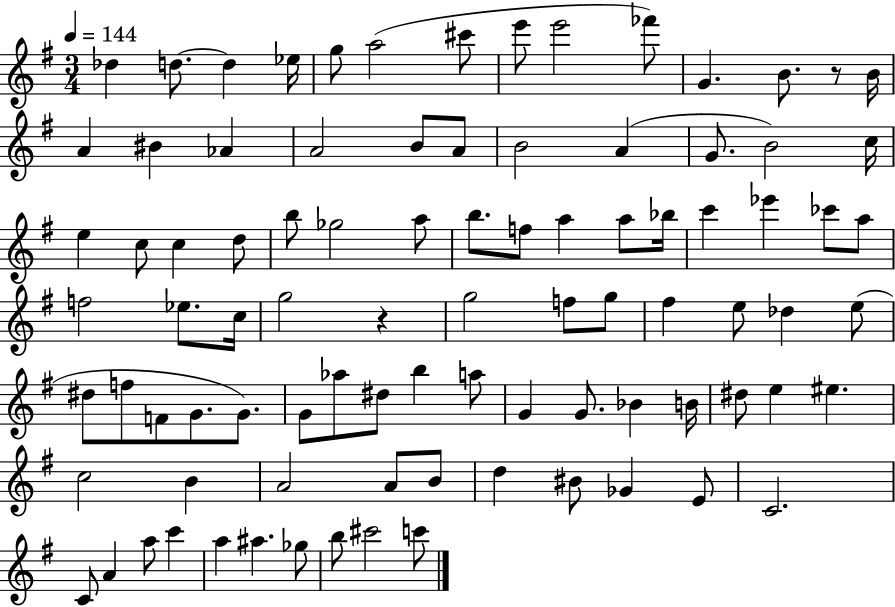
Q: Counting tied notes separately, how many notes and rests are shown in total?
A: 90